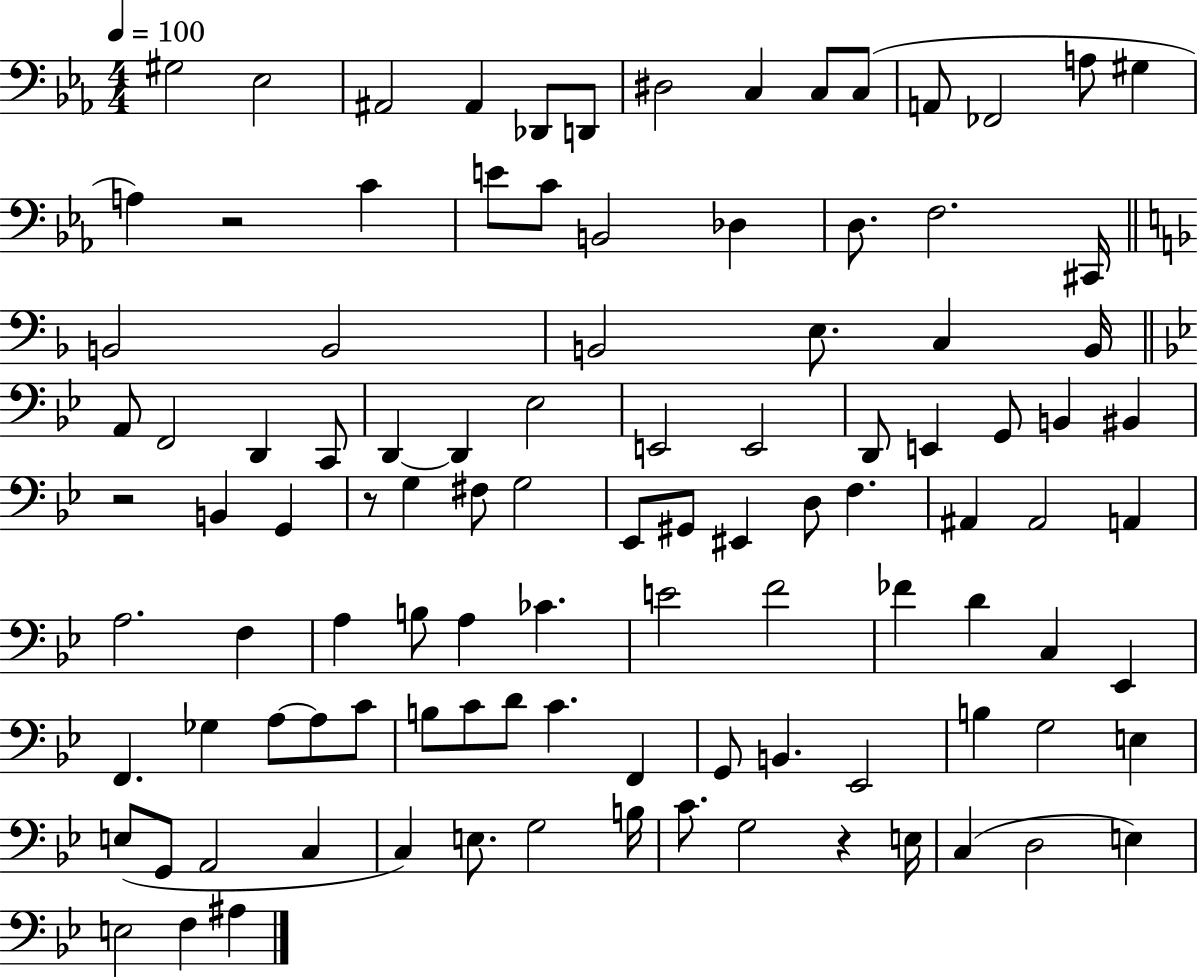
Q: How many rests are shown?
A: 4